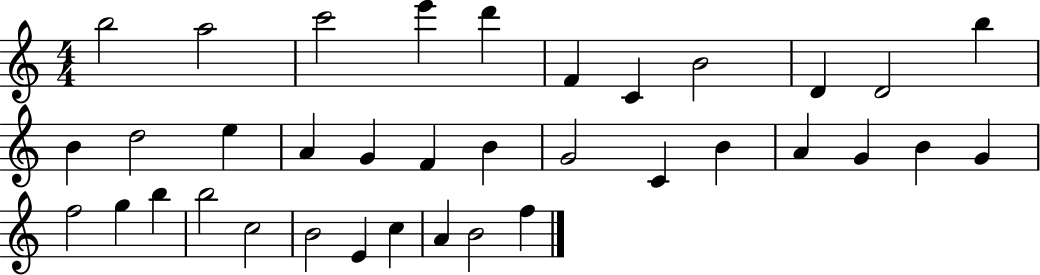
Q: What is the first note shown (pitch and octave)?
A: B5